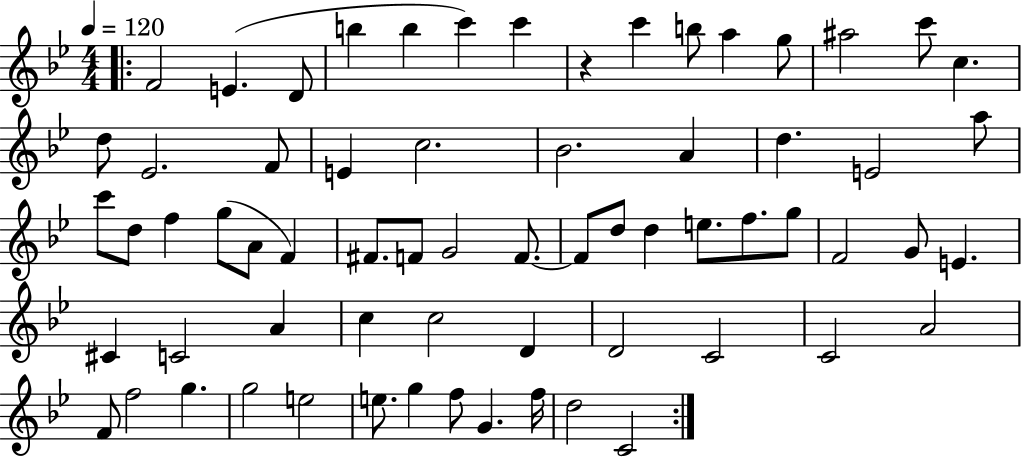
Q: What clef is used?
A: treble